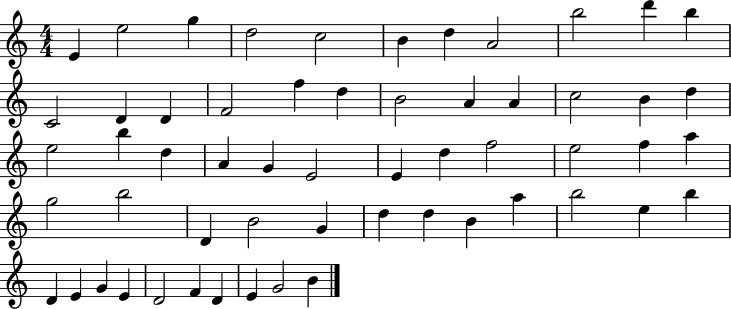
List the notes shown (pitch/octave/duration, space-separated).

E4/q E5/h G5/q D5/h C5/h B4/q D5/q A4/h B5/h D6/q B5/q C4/h D4/q D4/q F4/h F5/q D5/q B4/h A4/q A4/q C5/h B4/q D5/q E5/h B5/q D5/q A4/q G4/q E4/h E4/q D5/q F5/h E5/h F5/q A5/q G5/h B5/h D4/q B4/h G4/q D5/q D5/q B4/q A5/q B5/h E5/q B5/q D4/q E4/q G4/q E4/q D4/h F4/q D4/q E4/q G4/h B4/q